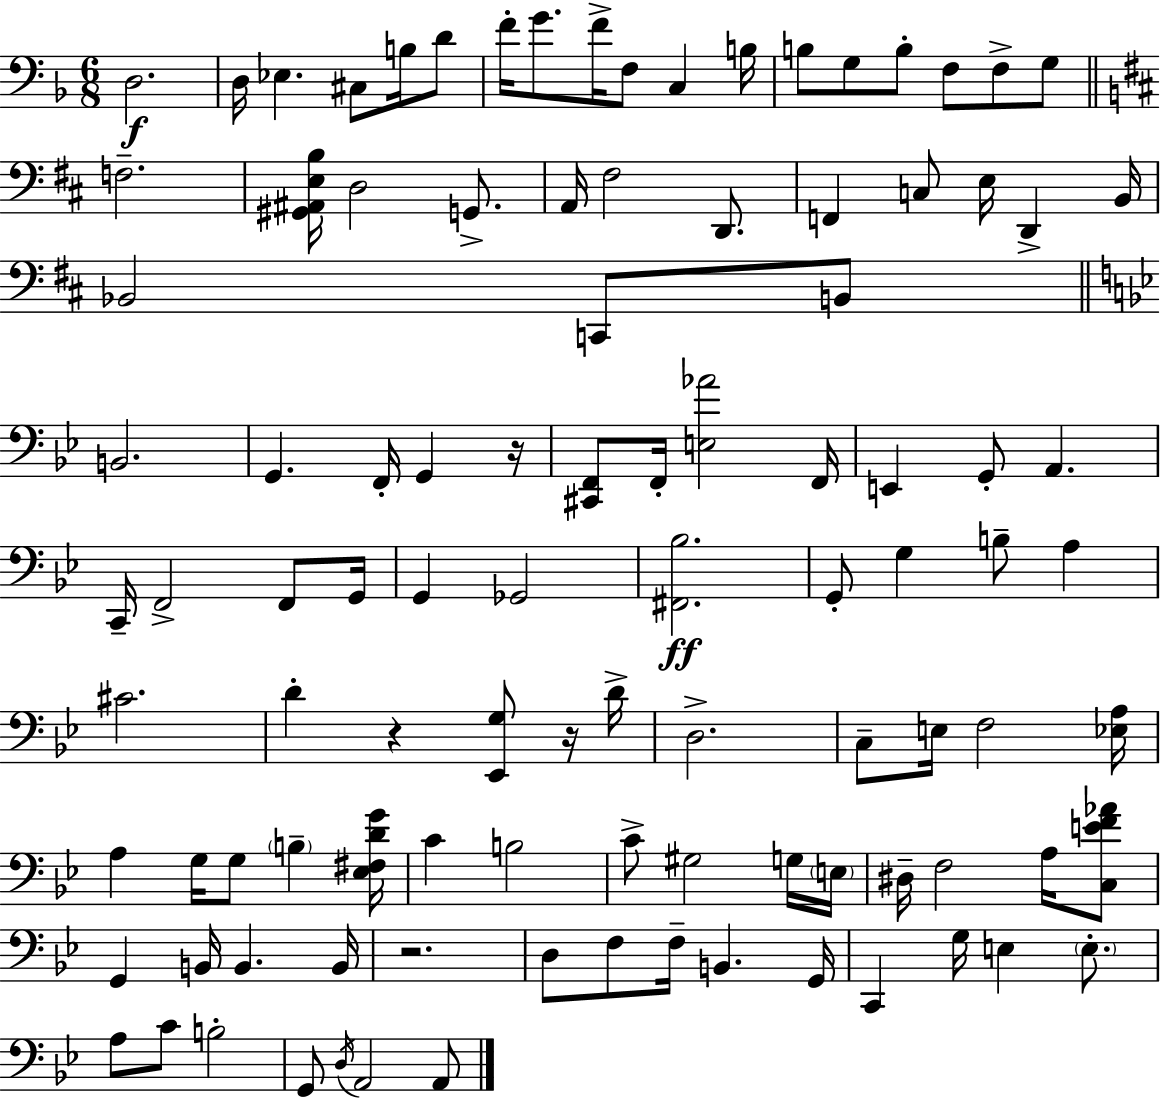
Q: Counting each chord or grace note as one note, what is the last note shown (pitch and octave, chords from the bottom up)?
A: A2